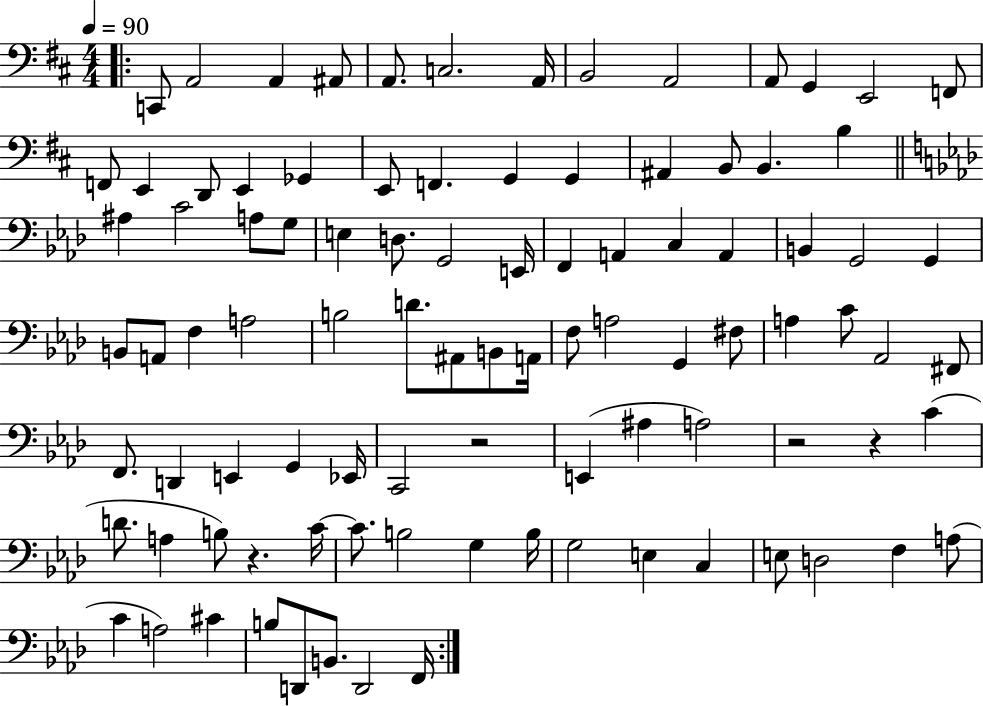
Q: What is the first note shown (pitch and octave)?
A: C2